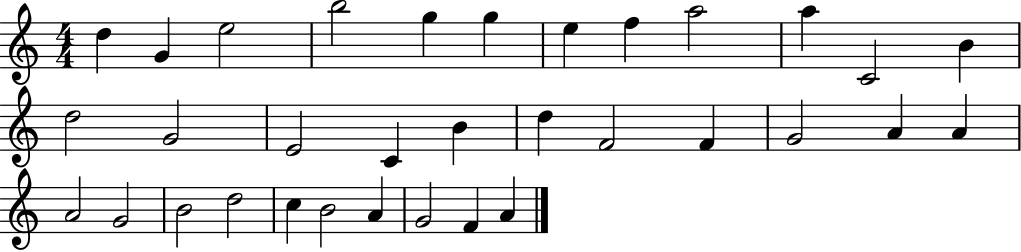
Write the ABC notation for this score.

X:1
T:
M:4/4
L:1/8
K:C
d2 G2 e4 | b4 g2 g2 | e2 f2 a4 | a2 C4 B2 |
d4 G4 | E4 C2 B2 | d2 F4 F2 | G4 A2 A2 |
A4 G4 | B4 d4 | c2 B4 A2 | G4 F2 A2 |]